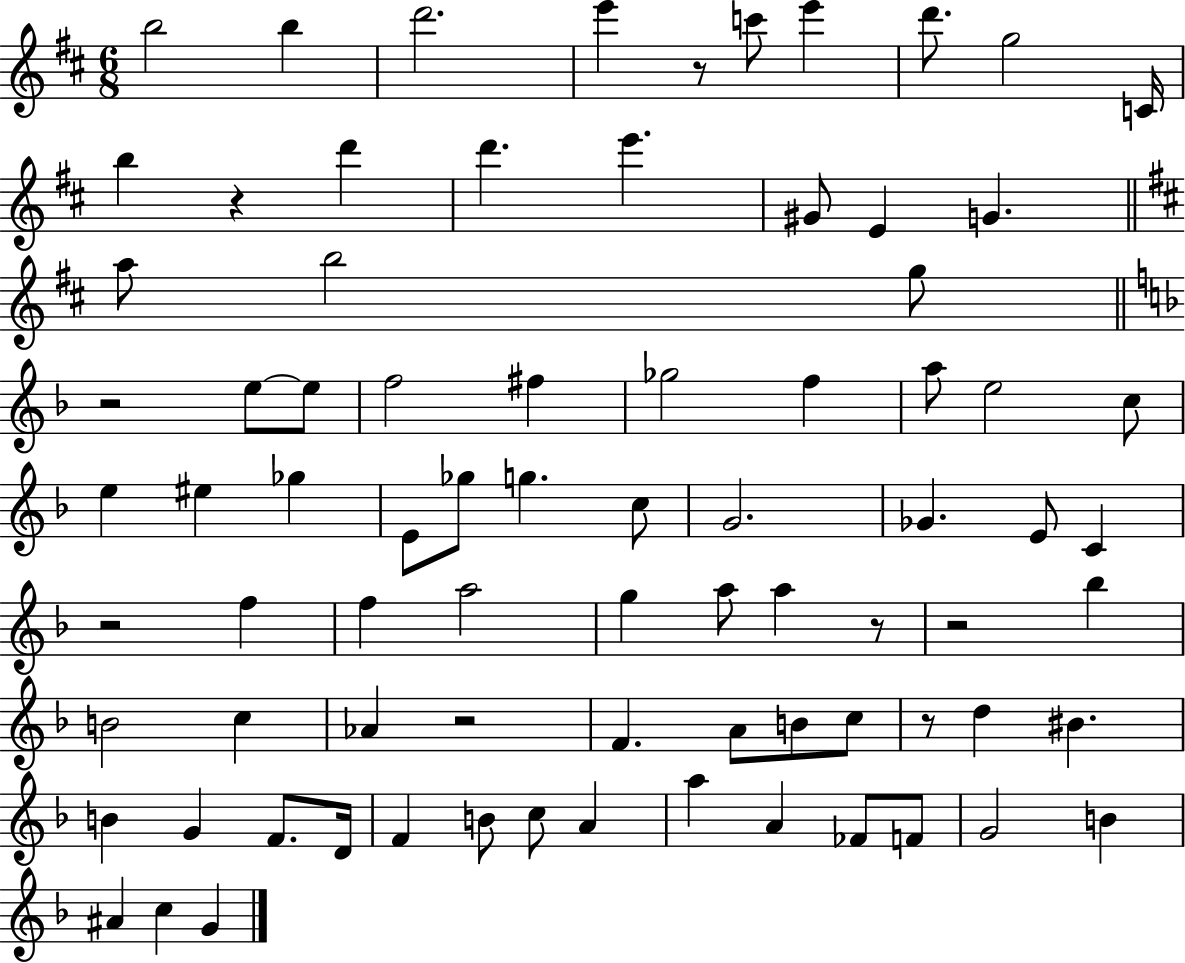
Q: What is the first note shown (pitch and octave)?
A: B5